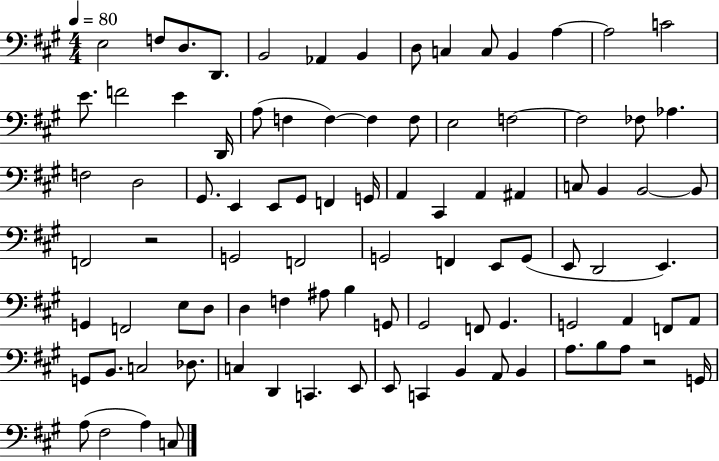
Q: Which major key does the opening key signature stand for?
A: A major